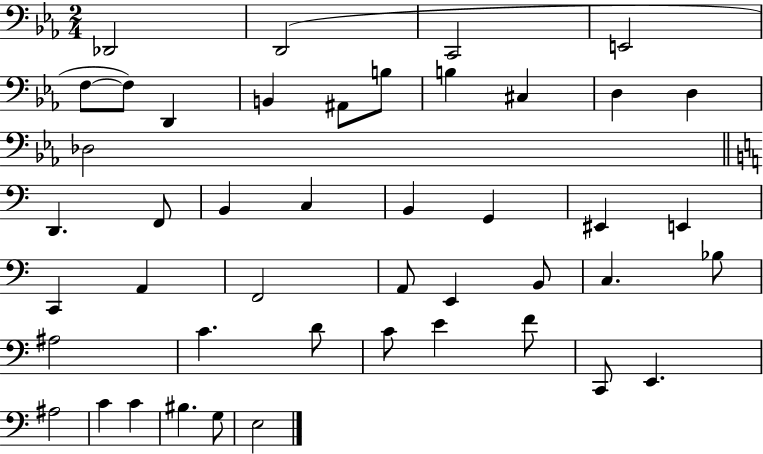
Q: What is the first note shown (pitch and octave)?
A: Db2